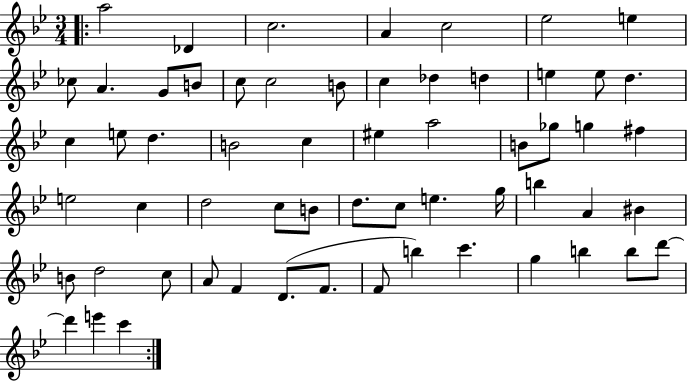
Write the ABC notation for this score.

X:1
T:
M:3/4
L:1/8
K:Bb
|: a4 _D2 | c6 | A2 c4 | e4 =e2 |
_c A3 G =B | c c4 =B | c2 _d2 =d2 | =e2 =e d3 |
c2 =e d3 | =B4 c2 | ^e2 a4 | =B _g =g2 ^f2 |
=e4 c2 | d4 c =B | d3/2 c =e3 g/2 | =b2 A2 ^B2 |
=B d4 c | A F2 (D3/2 F3/2 | F =b2) c'3 | g2 =b2 =b d'- |
d'2 =e'2 c'2 :|